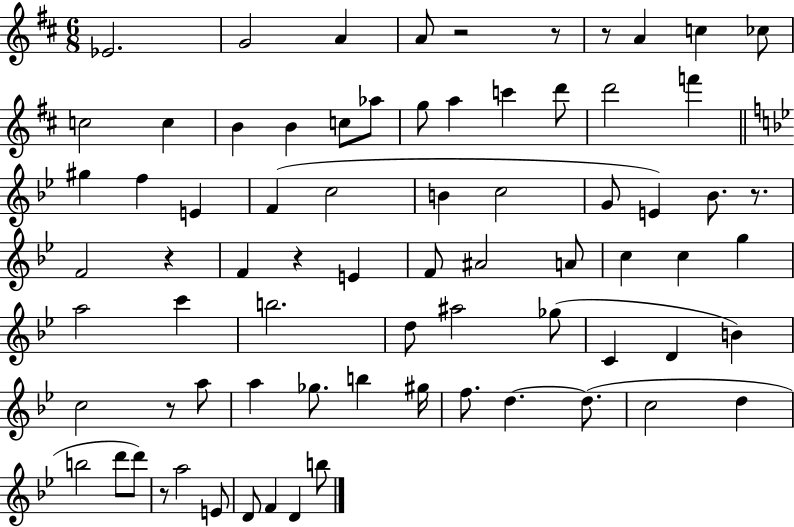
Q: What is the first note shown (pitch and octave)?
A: Eb4